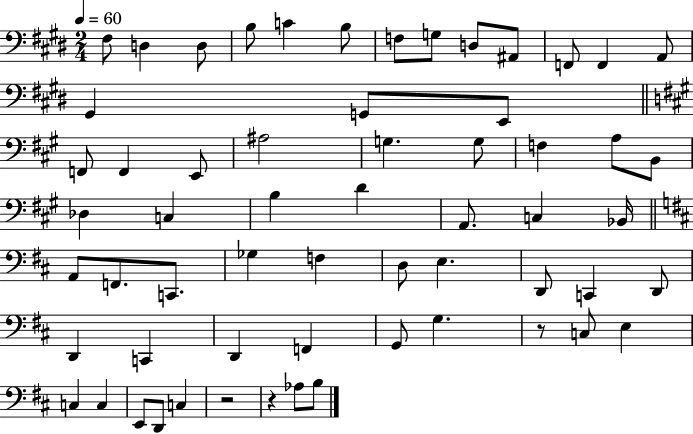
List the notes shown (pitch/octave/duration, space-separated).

F#3/e D3/q D3/e B3/e C4/q B3/e F3/e G3/e D3/e A#2/e F2/e F2/q A2/e G#2/q G2/e E2/e F2/e F2/q E2/e A#3/h G3/q. G3/e F3/q A3/e B2/e Db3/q C3/q B3/q D4/q A2/e. C3/q Bb2/s A2/e F2/e. C2/e. Gb3/q F3/q D3/e E3/q. D2/e C2/q D2/e D2/q C2/q D2/q F2/q G2/e G3/q. R/e C3/e E3/q C3/q C3/q E2/e D2/e C3/q R/h R/q Ab3/e B3/e